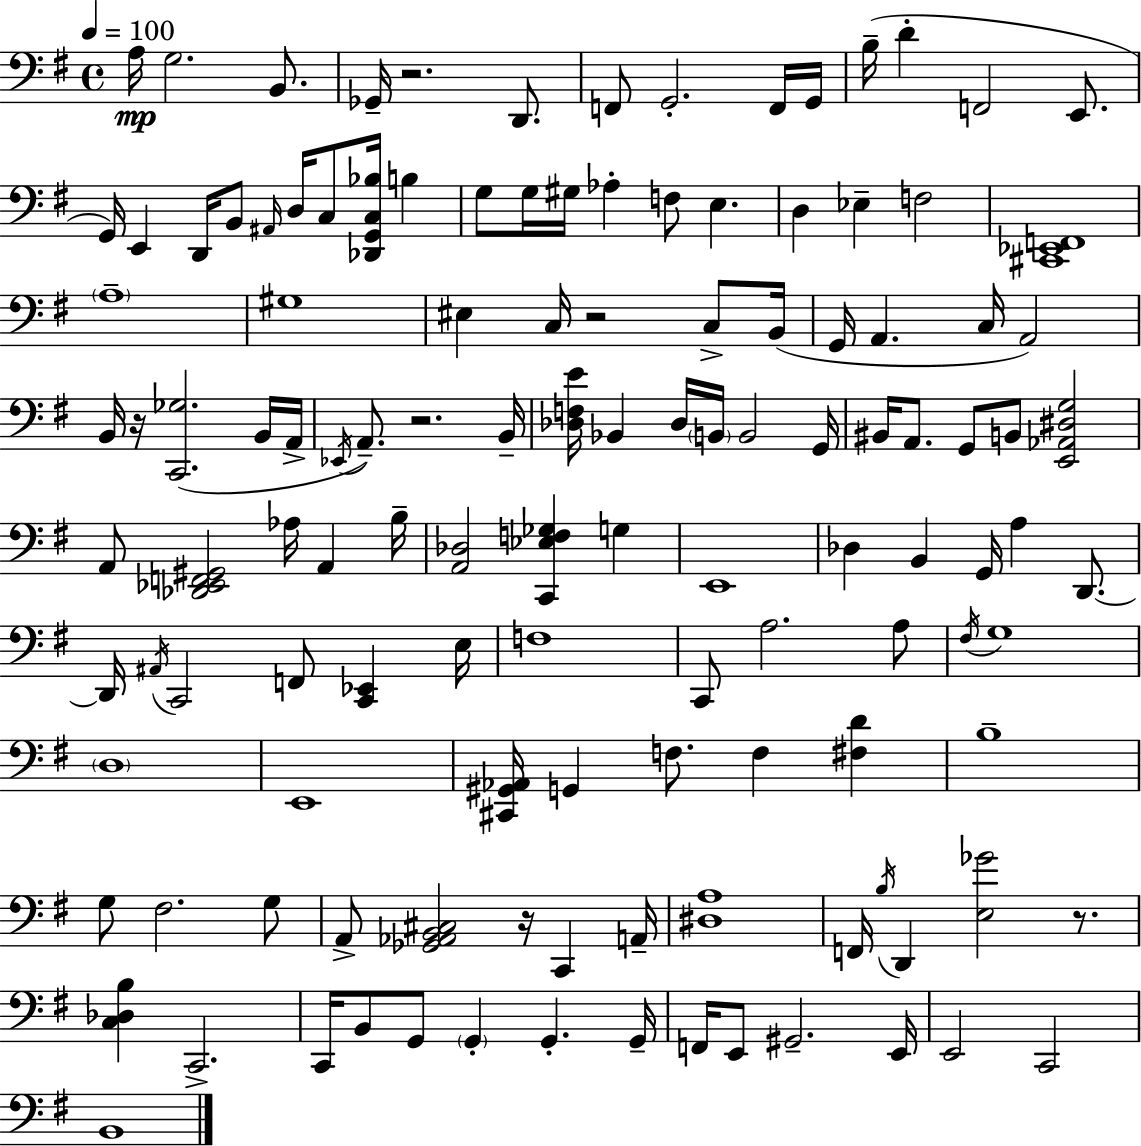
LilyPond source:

{
  \clef bass
  \time 4/4
  \defaultTimeSignature
  \key g \major
  \tempo 4 = 100
  a16\mp g2. b,8. | ges,16-- r2. d,8. | f,8 g,2.-. f,16 g,16 | b16--( d'4-. f,2 e,8. | \break g,16) e,4 d,16 b,8 \grace { ais,16 } d16 c8 <des, g, c bes>16 b4 | g8 g16 gis16 aes4-. f8 e4. | d4 ees4-- f2 | <cis, ees, f,>1 | \break \parenthesize a1-- | gis1 | eis4 c16 r2 c8-> b,16( | g,16 a,4. c16 a,2) | \break b,16 r16 <c, ges>2.( b,16 a,16-> | \acciaccatura { ees,16 }) a,8.-- r2. b,16-- | <des f e'>16 bes,4 des16 \parenthesize b,16 b,2 g,16 | bis,16 a,8. g,8 b,8 <e, aes, dis g>2 | \break a,8 <des, ees, f, gis,>2 aes16 a,4 b16-- | <a, des>2 <c, ees f ges>4 g4 | e,1 | des4 b,4 g,16 a4 d,8.~ | \break d,16 \acciaccatura { ais,16 } c,2 f,8 <c, ees,>4 e16 | f1 | c,8 a2. a8 | \acciaccatura { fis16 } g1 | \break \parenthesize d1 | e,1 | <cis, gis, aes,>16 g,4 f8. f4 <fis d'>4 | b1-- | \break g8 fis2. g8 | a,8-> <ges, aes, b, cis>2 r16 c,4 a,16-- | <dis a>1 | f,16 \acciaccatura { b16 } d,4 <e ges'>2 r8. | \break <c des b>4 c,2.-> | c,16 b,8 g,8 \parenthesize g,4-. g,4.-. g,16-- | f,16 e,8 gis,2.-- e,16 | e,2 c,2 | \break b,1 | \bar "|."
}